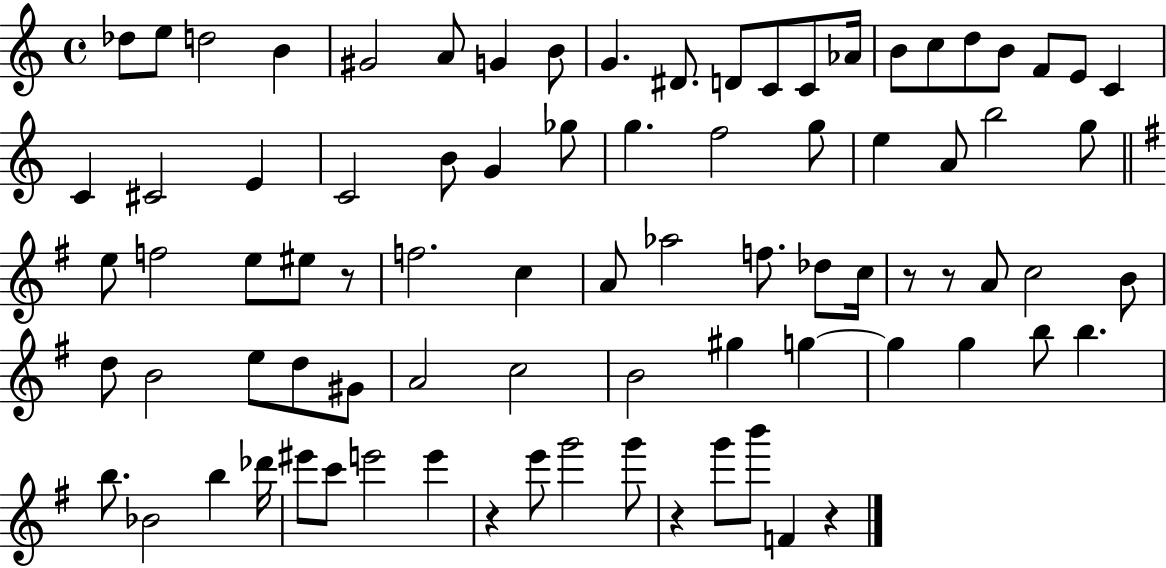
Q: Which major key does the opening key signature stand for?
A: C major